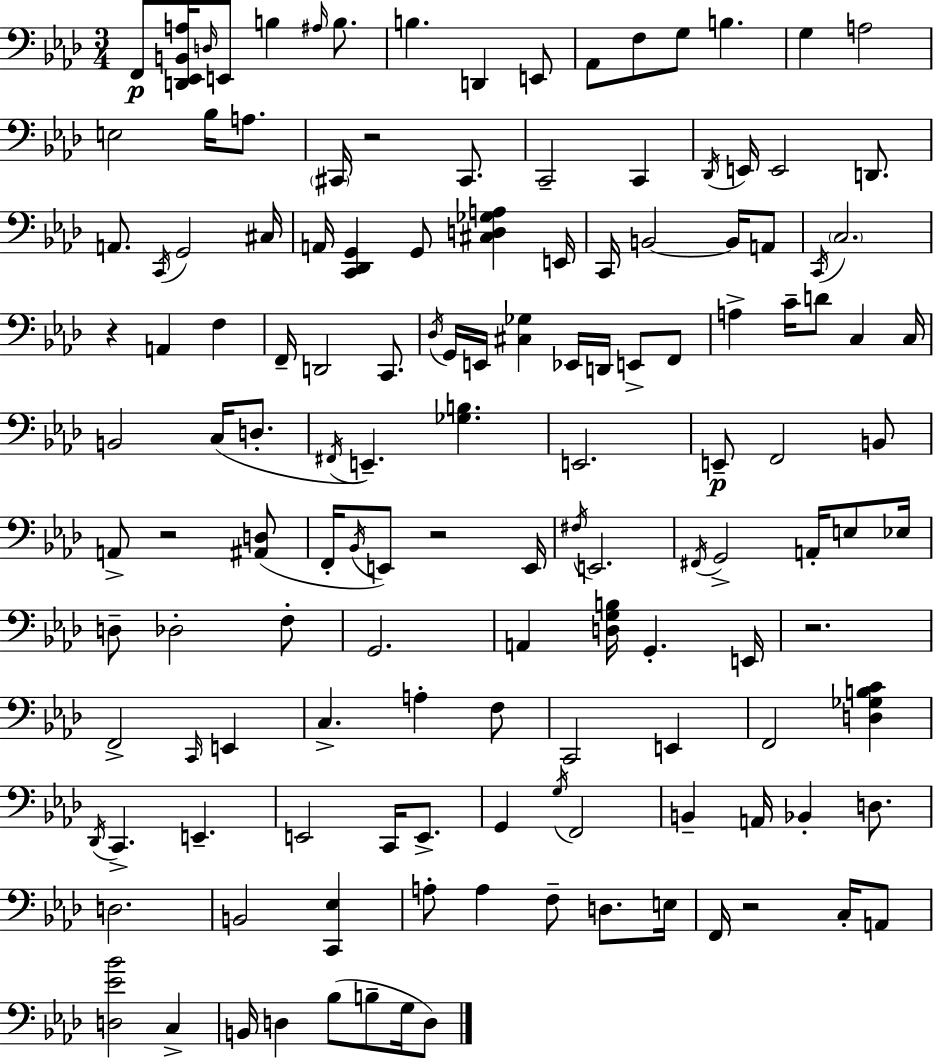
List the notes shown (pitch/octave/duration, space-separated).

F2/e [D2,Eb2,B2,A3]/s {D3/s} E2/e B3/q {A#3/s} B3/e. B3/q. D2/q E2/e Ab2/e F3/e G3/e B3/q. G3/q A3/h E3/h Bb3/s A3/e. C#2/s R/h C#2/e. C2/h C2/q {Db2/s} E2/s E2/h D2/e. A2/e. {C2/s} G2/h C#3/s A2/s [C2,Db2,G2]/q G2/e [C#3,D3,Gb3,A3]/q E2/s C2/s B2/h B2/s A2/e {C2/s} C3/h. R/q A2/q F3/q F2/s D2/h C2/e. {Db3/s} G2/s E2/s [C#3,Gb3]/q Eb2/s D2/s E2/e F2/e A3/q C4/s D4/e C3/q C3/s B2/h C3/s D3/e. {F#2/s} E2/q. [Gb3,B3]/q. E2/h. E2/e F2/h B2/e A2/e R/h [A#2,D3]/e F2/s {Bb2/s} E2/e R/h E2/s {F#3/s} E2/h. {F#2/s} G2/h A2/s E3/e Eb3/s D3/e Db3/h F3/e G2/h. A2/q [D3,G3,B3]/s G2/q. E2/s R/h. F2/h {C2/s} E2/q C3/q. A3/q F3/e C2/h E2/q F2/h [D3,Gb3,B3,C4]/q {Db2/s} C2/q. E2/q. E2/h C2/s E2/e. G2/q {G3/s} F2/h B2/q A2/s Bb2/q D3/e. D3/h. B2/h [C2,Eb3]/q A3/e A3/q F3/e D3/e. E3/s F2/s R/h C3/s A2/e [D3,Eb4,Bb4]/h C3/q B2/s D3/q Bb3/e B3/e G3/s D3/e